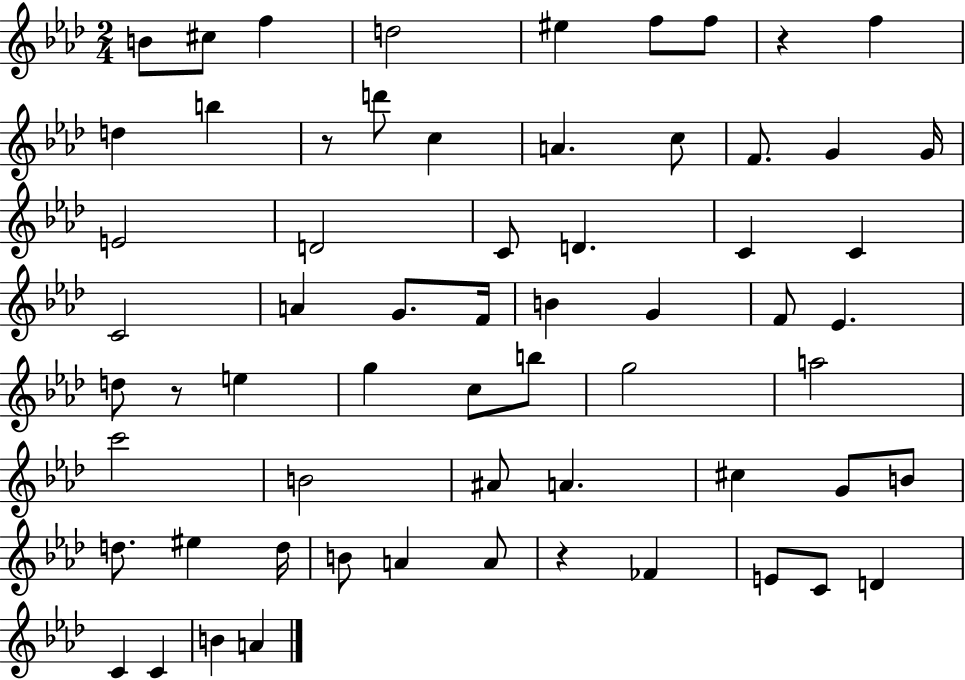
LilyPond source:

{
  \clef treble
  \numericTimeSignature
  \time 2/4
  \key aes \major
  b'8 cis''8 f''4 | d''2 | eis''4 f''8 f''8 | r4 f''4 | \break d''4 b''4 | r8 d'''8 c''4 | a'4. c''8 | f'8. g'4 g'16 | \break e'2 | d'2 | c'8 d'4. | c'4 c'4 | \break c'2 | a'4 g'8. f'16 | b'4 g'4 | f'8 ees'4. | \break d''8 r8 e''4 | g''4 c''8 b''8 | g''2 | a''2 | \break c'''2 | b'2 | ais'8 a'4. | cis''4 g'8 b'8 | \break d''8. eis''4 d''16 | b'8 a'4 a'8 | r4 fes'4 | e'8 c'8 d'4 | \break c'4 c'4 | b'4 a'4 | \bar "|."
}